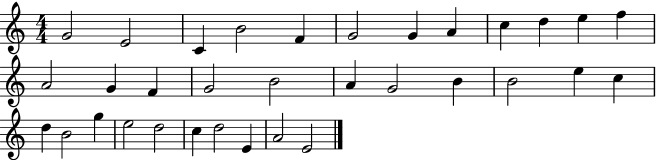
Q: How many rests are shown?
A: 0